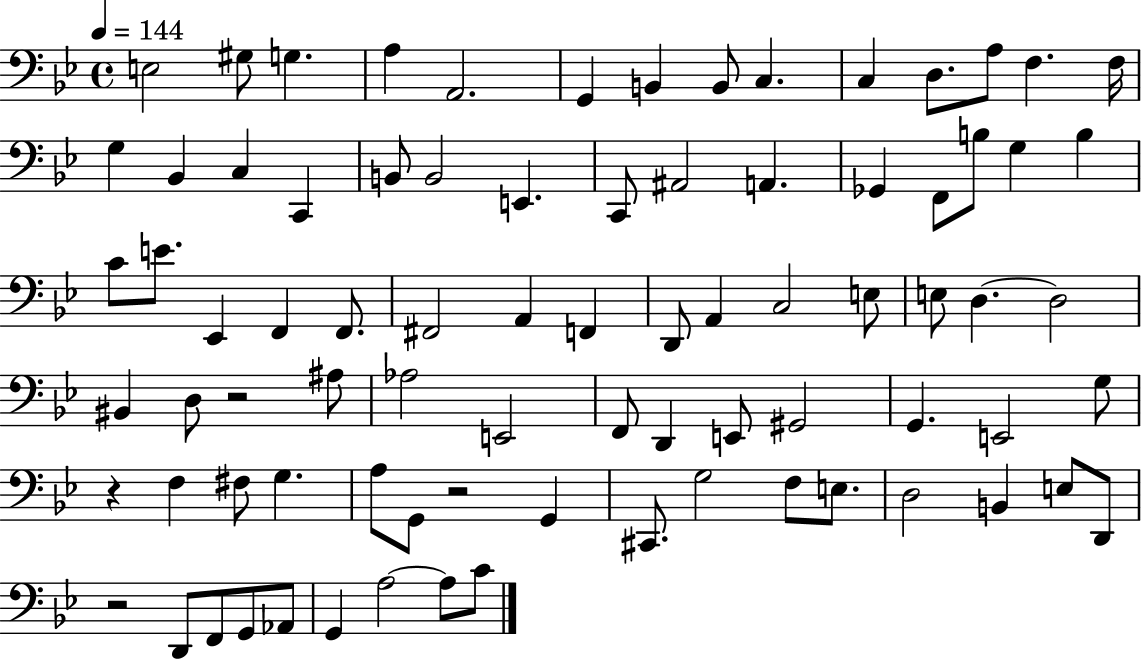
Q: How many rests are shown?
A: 4